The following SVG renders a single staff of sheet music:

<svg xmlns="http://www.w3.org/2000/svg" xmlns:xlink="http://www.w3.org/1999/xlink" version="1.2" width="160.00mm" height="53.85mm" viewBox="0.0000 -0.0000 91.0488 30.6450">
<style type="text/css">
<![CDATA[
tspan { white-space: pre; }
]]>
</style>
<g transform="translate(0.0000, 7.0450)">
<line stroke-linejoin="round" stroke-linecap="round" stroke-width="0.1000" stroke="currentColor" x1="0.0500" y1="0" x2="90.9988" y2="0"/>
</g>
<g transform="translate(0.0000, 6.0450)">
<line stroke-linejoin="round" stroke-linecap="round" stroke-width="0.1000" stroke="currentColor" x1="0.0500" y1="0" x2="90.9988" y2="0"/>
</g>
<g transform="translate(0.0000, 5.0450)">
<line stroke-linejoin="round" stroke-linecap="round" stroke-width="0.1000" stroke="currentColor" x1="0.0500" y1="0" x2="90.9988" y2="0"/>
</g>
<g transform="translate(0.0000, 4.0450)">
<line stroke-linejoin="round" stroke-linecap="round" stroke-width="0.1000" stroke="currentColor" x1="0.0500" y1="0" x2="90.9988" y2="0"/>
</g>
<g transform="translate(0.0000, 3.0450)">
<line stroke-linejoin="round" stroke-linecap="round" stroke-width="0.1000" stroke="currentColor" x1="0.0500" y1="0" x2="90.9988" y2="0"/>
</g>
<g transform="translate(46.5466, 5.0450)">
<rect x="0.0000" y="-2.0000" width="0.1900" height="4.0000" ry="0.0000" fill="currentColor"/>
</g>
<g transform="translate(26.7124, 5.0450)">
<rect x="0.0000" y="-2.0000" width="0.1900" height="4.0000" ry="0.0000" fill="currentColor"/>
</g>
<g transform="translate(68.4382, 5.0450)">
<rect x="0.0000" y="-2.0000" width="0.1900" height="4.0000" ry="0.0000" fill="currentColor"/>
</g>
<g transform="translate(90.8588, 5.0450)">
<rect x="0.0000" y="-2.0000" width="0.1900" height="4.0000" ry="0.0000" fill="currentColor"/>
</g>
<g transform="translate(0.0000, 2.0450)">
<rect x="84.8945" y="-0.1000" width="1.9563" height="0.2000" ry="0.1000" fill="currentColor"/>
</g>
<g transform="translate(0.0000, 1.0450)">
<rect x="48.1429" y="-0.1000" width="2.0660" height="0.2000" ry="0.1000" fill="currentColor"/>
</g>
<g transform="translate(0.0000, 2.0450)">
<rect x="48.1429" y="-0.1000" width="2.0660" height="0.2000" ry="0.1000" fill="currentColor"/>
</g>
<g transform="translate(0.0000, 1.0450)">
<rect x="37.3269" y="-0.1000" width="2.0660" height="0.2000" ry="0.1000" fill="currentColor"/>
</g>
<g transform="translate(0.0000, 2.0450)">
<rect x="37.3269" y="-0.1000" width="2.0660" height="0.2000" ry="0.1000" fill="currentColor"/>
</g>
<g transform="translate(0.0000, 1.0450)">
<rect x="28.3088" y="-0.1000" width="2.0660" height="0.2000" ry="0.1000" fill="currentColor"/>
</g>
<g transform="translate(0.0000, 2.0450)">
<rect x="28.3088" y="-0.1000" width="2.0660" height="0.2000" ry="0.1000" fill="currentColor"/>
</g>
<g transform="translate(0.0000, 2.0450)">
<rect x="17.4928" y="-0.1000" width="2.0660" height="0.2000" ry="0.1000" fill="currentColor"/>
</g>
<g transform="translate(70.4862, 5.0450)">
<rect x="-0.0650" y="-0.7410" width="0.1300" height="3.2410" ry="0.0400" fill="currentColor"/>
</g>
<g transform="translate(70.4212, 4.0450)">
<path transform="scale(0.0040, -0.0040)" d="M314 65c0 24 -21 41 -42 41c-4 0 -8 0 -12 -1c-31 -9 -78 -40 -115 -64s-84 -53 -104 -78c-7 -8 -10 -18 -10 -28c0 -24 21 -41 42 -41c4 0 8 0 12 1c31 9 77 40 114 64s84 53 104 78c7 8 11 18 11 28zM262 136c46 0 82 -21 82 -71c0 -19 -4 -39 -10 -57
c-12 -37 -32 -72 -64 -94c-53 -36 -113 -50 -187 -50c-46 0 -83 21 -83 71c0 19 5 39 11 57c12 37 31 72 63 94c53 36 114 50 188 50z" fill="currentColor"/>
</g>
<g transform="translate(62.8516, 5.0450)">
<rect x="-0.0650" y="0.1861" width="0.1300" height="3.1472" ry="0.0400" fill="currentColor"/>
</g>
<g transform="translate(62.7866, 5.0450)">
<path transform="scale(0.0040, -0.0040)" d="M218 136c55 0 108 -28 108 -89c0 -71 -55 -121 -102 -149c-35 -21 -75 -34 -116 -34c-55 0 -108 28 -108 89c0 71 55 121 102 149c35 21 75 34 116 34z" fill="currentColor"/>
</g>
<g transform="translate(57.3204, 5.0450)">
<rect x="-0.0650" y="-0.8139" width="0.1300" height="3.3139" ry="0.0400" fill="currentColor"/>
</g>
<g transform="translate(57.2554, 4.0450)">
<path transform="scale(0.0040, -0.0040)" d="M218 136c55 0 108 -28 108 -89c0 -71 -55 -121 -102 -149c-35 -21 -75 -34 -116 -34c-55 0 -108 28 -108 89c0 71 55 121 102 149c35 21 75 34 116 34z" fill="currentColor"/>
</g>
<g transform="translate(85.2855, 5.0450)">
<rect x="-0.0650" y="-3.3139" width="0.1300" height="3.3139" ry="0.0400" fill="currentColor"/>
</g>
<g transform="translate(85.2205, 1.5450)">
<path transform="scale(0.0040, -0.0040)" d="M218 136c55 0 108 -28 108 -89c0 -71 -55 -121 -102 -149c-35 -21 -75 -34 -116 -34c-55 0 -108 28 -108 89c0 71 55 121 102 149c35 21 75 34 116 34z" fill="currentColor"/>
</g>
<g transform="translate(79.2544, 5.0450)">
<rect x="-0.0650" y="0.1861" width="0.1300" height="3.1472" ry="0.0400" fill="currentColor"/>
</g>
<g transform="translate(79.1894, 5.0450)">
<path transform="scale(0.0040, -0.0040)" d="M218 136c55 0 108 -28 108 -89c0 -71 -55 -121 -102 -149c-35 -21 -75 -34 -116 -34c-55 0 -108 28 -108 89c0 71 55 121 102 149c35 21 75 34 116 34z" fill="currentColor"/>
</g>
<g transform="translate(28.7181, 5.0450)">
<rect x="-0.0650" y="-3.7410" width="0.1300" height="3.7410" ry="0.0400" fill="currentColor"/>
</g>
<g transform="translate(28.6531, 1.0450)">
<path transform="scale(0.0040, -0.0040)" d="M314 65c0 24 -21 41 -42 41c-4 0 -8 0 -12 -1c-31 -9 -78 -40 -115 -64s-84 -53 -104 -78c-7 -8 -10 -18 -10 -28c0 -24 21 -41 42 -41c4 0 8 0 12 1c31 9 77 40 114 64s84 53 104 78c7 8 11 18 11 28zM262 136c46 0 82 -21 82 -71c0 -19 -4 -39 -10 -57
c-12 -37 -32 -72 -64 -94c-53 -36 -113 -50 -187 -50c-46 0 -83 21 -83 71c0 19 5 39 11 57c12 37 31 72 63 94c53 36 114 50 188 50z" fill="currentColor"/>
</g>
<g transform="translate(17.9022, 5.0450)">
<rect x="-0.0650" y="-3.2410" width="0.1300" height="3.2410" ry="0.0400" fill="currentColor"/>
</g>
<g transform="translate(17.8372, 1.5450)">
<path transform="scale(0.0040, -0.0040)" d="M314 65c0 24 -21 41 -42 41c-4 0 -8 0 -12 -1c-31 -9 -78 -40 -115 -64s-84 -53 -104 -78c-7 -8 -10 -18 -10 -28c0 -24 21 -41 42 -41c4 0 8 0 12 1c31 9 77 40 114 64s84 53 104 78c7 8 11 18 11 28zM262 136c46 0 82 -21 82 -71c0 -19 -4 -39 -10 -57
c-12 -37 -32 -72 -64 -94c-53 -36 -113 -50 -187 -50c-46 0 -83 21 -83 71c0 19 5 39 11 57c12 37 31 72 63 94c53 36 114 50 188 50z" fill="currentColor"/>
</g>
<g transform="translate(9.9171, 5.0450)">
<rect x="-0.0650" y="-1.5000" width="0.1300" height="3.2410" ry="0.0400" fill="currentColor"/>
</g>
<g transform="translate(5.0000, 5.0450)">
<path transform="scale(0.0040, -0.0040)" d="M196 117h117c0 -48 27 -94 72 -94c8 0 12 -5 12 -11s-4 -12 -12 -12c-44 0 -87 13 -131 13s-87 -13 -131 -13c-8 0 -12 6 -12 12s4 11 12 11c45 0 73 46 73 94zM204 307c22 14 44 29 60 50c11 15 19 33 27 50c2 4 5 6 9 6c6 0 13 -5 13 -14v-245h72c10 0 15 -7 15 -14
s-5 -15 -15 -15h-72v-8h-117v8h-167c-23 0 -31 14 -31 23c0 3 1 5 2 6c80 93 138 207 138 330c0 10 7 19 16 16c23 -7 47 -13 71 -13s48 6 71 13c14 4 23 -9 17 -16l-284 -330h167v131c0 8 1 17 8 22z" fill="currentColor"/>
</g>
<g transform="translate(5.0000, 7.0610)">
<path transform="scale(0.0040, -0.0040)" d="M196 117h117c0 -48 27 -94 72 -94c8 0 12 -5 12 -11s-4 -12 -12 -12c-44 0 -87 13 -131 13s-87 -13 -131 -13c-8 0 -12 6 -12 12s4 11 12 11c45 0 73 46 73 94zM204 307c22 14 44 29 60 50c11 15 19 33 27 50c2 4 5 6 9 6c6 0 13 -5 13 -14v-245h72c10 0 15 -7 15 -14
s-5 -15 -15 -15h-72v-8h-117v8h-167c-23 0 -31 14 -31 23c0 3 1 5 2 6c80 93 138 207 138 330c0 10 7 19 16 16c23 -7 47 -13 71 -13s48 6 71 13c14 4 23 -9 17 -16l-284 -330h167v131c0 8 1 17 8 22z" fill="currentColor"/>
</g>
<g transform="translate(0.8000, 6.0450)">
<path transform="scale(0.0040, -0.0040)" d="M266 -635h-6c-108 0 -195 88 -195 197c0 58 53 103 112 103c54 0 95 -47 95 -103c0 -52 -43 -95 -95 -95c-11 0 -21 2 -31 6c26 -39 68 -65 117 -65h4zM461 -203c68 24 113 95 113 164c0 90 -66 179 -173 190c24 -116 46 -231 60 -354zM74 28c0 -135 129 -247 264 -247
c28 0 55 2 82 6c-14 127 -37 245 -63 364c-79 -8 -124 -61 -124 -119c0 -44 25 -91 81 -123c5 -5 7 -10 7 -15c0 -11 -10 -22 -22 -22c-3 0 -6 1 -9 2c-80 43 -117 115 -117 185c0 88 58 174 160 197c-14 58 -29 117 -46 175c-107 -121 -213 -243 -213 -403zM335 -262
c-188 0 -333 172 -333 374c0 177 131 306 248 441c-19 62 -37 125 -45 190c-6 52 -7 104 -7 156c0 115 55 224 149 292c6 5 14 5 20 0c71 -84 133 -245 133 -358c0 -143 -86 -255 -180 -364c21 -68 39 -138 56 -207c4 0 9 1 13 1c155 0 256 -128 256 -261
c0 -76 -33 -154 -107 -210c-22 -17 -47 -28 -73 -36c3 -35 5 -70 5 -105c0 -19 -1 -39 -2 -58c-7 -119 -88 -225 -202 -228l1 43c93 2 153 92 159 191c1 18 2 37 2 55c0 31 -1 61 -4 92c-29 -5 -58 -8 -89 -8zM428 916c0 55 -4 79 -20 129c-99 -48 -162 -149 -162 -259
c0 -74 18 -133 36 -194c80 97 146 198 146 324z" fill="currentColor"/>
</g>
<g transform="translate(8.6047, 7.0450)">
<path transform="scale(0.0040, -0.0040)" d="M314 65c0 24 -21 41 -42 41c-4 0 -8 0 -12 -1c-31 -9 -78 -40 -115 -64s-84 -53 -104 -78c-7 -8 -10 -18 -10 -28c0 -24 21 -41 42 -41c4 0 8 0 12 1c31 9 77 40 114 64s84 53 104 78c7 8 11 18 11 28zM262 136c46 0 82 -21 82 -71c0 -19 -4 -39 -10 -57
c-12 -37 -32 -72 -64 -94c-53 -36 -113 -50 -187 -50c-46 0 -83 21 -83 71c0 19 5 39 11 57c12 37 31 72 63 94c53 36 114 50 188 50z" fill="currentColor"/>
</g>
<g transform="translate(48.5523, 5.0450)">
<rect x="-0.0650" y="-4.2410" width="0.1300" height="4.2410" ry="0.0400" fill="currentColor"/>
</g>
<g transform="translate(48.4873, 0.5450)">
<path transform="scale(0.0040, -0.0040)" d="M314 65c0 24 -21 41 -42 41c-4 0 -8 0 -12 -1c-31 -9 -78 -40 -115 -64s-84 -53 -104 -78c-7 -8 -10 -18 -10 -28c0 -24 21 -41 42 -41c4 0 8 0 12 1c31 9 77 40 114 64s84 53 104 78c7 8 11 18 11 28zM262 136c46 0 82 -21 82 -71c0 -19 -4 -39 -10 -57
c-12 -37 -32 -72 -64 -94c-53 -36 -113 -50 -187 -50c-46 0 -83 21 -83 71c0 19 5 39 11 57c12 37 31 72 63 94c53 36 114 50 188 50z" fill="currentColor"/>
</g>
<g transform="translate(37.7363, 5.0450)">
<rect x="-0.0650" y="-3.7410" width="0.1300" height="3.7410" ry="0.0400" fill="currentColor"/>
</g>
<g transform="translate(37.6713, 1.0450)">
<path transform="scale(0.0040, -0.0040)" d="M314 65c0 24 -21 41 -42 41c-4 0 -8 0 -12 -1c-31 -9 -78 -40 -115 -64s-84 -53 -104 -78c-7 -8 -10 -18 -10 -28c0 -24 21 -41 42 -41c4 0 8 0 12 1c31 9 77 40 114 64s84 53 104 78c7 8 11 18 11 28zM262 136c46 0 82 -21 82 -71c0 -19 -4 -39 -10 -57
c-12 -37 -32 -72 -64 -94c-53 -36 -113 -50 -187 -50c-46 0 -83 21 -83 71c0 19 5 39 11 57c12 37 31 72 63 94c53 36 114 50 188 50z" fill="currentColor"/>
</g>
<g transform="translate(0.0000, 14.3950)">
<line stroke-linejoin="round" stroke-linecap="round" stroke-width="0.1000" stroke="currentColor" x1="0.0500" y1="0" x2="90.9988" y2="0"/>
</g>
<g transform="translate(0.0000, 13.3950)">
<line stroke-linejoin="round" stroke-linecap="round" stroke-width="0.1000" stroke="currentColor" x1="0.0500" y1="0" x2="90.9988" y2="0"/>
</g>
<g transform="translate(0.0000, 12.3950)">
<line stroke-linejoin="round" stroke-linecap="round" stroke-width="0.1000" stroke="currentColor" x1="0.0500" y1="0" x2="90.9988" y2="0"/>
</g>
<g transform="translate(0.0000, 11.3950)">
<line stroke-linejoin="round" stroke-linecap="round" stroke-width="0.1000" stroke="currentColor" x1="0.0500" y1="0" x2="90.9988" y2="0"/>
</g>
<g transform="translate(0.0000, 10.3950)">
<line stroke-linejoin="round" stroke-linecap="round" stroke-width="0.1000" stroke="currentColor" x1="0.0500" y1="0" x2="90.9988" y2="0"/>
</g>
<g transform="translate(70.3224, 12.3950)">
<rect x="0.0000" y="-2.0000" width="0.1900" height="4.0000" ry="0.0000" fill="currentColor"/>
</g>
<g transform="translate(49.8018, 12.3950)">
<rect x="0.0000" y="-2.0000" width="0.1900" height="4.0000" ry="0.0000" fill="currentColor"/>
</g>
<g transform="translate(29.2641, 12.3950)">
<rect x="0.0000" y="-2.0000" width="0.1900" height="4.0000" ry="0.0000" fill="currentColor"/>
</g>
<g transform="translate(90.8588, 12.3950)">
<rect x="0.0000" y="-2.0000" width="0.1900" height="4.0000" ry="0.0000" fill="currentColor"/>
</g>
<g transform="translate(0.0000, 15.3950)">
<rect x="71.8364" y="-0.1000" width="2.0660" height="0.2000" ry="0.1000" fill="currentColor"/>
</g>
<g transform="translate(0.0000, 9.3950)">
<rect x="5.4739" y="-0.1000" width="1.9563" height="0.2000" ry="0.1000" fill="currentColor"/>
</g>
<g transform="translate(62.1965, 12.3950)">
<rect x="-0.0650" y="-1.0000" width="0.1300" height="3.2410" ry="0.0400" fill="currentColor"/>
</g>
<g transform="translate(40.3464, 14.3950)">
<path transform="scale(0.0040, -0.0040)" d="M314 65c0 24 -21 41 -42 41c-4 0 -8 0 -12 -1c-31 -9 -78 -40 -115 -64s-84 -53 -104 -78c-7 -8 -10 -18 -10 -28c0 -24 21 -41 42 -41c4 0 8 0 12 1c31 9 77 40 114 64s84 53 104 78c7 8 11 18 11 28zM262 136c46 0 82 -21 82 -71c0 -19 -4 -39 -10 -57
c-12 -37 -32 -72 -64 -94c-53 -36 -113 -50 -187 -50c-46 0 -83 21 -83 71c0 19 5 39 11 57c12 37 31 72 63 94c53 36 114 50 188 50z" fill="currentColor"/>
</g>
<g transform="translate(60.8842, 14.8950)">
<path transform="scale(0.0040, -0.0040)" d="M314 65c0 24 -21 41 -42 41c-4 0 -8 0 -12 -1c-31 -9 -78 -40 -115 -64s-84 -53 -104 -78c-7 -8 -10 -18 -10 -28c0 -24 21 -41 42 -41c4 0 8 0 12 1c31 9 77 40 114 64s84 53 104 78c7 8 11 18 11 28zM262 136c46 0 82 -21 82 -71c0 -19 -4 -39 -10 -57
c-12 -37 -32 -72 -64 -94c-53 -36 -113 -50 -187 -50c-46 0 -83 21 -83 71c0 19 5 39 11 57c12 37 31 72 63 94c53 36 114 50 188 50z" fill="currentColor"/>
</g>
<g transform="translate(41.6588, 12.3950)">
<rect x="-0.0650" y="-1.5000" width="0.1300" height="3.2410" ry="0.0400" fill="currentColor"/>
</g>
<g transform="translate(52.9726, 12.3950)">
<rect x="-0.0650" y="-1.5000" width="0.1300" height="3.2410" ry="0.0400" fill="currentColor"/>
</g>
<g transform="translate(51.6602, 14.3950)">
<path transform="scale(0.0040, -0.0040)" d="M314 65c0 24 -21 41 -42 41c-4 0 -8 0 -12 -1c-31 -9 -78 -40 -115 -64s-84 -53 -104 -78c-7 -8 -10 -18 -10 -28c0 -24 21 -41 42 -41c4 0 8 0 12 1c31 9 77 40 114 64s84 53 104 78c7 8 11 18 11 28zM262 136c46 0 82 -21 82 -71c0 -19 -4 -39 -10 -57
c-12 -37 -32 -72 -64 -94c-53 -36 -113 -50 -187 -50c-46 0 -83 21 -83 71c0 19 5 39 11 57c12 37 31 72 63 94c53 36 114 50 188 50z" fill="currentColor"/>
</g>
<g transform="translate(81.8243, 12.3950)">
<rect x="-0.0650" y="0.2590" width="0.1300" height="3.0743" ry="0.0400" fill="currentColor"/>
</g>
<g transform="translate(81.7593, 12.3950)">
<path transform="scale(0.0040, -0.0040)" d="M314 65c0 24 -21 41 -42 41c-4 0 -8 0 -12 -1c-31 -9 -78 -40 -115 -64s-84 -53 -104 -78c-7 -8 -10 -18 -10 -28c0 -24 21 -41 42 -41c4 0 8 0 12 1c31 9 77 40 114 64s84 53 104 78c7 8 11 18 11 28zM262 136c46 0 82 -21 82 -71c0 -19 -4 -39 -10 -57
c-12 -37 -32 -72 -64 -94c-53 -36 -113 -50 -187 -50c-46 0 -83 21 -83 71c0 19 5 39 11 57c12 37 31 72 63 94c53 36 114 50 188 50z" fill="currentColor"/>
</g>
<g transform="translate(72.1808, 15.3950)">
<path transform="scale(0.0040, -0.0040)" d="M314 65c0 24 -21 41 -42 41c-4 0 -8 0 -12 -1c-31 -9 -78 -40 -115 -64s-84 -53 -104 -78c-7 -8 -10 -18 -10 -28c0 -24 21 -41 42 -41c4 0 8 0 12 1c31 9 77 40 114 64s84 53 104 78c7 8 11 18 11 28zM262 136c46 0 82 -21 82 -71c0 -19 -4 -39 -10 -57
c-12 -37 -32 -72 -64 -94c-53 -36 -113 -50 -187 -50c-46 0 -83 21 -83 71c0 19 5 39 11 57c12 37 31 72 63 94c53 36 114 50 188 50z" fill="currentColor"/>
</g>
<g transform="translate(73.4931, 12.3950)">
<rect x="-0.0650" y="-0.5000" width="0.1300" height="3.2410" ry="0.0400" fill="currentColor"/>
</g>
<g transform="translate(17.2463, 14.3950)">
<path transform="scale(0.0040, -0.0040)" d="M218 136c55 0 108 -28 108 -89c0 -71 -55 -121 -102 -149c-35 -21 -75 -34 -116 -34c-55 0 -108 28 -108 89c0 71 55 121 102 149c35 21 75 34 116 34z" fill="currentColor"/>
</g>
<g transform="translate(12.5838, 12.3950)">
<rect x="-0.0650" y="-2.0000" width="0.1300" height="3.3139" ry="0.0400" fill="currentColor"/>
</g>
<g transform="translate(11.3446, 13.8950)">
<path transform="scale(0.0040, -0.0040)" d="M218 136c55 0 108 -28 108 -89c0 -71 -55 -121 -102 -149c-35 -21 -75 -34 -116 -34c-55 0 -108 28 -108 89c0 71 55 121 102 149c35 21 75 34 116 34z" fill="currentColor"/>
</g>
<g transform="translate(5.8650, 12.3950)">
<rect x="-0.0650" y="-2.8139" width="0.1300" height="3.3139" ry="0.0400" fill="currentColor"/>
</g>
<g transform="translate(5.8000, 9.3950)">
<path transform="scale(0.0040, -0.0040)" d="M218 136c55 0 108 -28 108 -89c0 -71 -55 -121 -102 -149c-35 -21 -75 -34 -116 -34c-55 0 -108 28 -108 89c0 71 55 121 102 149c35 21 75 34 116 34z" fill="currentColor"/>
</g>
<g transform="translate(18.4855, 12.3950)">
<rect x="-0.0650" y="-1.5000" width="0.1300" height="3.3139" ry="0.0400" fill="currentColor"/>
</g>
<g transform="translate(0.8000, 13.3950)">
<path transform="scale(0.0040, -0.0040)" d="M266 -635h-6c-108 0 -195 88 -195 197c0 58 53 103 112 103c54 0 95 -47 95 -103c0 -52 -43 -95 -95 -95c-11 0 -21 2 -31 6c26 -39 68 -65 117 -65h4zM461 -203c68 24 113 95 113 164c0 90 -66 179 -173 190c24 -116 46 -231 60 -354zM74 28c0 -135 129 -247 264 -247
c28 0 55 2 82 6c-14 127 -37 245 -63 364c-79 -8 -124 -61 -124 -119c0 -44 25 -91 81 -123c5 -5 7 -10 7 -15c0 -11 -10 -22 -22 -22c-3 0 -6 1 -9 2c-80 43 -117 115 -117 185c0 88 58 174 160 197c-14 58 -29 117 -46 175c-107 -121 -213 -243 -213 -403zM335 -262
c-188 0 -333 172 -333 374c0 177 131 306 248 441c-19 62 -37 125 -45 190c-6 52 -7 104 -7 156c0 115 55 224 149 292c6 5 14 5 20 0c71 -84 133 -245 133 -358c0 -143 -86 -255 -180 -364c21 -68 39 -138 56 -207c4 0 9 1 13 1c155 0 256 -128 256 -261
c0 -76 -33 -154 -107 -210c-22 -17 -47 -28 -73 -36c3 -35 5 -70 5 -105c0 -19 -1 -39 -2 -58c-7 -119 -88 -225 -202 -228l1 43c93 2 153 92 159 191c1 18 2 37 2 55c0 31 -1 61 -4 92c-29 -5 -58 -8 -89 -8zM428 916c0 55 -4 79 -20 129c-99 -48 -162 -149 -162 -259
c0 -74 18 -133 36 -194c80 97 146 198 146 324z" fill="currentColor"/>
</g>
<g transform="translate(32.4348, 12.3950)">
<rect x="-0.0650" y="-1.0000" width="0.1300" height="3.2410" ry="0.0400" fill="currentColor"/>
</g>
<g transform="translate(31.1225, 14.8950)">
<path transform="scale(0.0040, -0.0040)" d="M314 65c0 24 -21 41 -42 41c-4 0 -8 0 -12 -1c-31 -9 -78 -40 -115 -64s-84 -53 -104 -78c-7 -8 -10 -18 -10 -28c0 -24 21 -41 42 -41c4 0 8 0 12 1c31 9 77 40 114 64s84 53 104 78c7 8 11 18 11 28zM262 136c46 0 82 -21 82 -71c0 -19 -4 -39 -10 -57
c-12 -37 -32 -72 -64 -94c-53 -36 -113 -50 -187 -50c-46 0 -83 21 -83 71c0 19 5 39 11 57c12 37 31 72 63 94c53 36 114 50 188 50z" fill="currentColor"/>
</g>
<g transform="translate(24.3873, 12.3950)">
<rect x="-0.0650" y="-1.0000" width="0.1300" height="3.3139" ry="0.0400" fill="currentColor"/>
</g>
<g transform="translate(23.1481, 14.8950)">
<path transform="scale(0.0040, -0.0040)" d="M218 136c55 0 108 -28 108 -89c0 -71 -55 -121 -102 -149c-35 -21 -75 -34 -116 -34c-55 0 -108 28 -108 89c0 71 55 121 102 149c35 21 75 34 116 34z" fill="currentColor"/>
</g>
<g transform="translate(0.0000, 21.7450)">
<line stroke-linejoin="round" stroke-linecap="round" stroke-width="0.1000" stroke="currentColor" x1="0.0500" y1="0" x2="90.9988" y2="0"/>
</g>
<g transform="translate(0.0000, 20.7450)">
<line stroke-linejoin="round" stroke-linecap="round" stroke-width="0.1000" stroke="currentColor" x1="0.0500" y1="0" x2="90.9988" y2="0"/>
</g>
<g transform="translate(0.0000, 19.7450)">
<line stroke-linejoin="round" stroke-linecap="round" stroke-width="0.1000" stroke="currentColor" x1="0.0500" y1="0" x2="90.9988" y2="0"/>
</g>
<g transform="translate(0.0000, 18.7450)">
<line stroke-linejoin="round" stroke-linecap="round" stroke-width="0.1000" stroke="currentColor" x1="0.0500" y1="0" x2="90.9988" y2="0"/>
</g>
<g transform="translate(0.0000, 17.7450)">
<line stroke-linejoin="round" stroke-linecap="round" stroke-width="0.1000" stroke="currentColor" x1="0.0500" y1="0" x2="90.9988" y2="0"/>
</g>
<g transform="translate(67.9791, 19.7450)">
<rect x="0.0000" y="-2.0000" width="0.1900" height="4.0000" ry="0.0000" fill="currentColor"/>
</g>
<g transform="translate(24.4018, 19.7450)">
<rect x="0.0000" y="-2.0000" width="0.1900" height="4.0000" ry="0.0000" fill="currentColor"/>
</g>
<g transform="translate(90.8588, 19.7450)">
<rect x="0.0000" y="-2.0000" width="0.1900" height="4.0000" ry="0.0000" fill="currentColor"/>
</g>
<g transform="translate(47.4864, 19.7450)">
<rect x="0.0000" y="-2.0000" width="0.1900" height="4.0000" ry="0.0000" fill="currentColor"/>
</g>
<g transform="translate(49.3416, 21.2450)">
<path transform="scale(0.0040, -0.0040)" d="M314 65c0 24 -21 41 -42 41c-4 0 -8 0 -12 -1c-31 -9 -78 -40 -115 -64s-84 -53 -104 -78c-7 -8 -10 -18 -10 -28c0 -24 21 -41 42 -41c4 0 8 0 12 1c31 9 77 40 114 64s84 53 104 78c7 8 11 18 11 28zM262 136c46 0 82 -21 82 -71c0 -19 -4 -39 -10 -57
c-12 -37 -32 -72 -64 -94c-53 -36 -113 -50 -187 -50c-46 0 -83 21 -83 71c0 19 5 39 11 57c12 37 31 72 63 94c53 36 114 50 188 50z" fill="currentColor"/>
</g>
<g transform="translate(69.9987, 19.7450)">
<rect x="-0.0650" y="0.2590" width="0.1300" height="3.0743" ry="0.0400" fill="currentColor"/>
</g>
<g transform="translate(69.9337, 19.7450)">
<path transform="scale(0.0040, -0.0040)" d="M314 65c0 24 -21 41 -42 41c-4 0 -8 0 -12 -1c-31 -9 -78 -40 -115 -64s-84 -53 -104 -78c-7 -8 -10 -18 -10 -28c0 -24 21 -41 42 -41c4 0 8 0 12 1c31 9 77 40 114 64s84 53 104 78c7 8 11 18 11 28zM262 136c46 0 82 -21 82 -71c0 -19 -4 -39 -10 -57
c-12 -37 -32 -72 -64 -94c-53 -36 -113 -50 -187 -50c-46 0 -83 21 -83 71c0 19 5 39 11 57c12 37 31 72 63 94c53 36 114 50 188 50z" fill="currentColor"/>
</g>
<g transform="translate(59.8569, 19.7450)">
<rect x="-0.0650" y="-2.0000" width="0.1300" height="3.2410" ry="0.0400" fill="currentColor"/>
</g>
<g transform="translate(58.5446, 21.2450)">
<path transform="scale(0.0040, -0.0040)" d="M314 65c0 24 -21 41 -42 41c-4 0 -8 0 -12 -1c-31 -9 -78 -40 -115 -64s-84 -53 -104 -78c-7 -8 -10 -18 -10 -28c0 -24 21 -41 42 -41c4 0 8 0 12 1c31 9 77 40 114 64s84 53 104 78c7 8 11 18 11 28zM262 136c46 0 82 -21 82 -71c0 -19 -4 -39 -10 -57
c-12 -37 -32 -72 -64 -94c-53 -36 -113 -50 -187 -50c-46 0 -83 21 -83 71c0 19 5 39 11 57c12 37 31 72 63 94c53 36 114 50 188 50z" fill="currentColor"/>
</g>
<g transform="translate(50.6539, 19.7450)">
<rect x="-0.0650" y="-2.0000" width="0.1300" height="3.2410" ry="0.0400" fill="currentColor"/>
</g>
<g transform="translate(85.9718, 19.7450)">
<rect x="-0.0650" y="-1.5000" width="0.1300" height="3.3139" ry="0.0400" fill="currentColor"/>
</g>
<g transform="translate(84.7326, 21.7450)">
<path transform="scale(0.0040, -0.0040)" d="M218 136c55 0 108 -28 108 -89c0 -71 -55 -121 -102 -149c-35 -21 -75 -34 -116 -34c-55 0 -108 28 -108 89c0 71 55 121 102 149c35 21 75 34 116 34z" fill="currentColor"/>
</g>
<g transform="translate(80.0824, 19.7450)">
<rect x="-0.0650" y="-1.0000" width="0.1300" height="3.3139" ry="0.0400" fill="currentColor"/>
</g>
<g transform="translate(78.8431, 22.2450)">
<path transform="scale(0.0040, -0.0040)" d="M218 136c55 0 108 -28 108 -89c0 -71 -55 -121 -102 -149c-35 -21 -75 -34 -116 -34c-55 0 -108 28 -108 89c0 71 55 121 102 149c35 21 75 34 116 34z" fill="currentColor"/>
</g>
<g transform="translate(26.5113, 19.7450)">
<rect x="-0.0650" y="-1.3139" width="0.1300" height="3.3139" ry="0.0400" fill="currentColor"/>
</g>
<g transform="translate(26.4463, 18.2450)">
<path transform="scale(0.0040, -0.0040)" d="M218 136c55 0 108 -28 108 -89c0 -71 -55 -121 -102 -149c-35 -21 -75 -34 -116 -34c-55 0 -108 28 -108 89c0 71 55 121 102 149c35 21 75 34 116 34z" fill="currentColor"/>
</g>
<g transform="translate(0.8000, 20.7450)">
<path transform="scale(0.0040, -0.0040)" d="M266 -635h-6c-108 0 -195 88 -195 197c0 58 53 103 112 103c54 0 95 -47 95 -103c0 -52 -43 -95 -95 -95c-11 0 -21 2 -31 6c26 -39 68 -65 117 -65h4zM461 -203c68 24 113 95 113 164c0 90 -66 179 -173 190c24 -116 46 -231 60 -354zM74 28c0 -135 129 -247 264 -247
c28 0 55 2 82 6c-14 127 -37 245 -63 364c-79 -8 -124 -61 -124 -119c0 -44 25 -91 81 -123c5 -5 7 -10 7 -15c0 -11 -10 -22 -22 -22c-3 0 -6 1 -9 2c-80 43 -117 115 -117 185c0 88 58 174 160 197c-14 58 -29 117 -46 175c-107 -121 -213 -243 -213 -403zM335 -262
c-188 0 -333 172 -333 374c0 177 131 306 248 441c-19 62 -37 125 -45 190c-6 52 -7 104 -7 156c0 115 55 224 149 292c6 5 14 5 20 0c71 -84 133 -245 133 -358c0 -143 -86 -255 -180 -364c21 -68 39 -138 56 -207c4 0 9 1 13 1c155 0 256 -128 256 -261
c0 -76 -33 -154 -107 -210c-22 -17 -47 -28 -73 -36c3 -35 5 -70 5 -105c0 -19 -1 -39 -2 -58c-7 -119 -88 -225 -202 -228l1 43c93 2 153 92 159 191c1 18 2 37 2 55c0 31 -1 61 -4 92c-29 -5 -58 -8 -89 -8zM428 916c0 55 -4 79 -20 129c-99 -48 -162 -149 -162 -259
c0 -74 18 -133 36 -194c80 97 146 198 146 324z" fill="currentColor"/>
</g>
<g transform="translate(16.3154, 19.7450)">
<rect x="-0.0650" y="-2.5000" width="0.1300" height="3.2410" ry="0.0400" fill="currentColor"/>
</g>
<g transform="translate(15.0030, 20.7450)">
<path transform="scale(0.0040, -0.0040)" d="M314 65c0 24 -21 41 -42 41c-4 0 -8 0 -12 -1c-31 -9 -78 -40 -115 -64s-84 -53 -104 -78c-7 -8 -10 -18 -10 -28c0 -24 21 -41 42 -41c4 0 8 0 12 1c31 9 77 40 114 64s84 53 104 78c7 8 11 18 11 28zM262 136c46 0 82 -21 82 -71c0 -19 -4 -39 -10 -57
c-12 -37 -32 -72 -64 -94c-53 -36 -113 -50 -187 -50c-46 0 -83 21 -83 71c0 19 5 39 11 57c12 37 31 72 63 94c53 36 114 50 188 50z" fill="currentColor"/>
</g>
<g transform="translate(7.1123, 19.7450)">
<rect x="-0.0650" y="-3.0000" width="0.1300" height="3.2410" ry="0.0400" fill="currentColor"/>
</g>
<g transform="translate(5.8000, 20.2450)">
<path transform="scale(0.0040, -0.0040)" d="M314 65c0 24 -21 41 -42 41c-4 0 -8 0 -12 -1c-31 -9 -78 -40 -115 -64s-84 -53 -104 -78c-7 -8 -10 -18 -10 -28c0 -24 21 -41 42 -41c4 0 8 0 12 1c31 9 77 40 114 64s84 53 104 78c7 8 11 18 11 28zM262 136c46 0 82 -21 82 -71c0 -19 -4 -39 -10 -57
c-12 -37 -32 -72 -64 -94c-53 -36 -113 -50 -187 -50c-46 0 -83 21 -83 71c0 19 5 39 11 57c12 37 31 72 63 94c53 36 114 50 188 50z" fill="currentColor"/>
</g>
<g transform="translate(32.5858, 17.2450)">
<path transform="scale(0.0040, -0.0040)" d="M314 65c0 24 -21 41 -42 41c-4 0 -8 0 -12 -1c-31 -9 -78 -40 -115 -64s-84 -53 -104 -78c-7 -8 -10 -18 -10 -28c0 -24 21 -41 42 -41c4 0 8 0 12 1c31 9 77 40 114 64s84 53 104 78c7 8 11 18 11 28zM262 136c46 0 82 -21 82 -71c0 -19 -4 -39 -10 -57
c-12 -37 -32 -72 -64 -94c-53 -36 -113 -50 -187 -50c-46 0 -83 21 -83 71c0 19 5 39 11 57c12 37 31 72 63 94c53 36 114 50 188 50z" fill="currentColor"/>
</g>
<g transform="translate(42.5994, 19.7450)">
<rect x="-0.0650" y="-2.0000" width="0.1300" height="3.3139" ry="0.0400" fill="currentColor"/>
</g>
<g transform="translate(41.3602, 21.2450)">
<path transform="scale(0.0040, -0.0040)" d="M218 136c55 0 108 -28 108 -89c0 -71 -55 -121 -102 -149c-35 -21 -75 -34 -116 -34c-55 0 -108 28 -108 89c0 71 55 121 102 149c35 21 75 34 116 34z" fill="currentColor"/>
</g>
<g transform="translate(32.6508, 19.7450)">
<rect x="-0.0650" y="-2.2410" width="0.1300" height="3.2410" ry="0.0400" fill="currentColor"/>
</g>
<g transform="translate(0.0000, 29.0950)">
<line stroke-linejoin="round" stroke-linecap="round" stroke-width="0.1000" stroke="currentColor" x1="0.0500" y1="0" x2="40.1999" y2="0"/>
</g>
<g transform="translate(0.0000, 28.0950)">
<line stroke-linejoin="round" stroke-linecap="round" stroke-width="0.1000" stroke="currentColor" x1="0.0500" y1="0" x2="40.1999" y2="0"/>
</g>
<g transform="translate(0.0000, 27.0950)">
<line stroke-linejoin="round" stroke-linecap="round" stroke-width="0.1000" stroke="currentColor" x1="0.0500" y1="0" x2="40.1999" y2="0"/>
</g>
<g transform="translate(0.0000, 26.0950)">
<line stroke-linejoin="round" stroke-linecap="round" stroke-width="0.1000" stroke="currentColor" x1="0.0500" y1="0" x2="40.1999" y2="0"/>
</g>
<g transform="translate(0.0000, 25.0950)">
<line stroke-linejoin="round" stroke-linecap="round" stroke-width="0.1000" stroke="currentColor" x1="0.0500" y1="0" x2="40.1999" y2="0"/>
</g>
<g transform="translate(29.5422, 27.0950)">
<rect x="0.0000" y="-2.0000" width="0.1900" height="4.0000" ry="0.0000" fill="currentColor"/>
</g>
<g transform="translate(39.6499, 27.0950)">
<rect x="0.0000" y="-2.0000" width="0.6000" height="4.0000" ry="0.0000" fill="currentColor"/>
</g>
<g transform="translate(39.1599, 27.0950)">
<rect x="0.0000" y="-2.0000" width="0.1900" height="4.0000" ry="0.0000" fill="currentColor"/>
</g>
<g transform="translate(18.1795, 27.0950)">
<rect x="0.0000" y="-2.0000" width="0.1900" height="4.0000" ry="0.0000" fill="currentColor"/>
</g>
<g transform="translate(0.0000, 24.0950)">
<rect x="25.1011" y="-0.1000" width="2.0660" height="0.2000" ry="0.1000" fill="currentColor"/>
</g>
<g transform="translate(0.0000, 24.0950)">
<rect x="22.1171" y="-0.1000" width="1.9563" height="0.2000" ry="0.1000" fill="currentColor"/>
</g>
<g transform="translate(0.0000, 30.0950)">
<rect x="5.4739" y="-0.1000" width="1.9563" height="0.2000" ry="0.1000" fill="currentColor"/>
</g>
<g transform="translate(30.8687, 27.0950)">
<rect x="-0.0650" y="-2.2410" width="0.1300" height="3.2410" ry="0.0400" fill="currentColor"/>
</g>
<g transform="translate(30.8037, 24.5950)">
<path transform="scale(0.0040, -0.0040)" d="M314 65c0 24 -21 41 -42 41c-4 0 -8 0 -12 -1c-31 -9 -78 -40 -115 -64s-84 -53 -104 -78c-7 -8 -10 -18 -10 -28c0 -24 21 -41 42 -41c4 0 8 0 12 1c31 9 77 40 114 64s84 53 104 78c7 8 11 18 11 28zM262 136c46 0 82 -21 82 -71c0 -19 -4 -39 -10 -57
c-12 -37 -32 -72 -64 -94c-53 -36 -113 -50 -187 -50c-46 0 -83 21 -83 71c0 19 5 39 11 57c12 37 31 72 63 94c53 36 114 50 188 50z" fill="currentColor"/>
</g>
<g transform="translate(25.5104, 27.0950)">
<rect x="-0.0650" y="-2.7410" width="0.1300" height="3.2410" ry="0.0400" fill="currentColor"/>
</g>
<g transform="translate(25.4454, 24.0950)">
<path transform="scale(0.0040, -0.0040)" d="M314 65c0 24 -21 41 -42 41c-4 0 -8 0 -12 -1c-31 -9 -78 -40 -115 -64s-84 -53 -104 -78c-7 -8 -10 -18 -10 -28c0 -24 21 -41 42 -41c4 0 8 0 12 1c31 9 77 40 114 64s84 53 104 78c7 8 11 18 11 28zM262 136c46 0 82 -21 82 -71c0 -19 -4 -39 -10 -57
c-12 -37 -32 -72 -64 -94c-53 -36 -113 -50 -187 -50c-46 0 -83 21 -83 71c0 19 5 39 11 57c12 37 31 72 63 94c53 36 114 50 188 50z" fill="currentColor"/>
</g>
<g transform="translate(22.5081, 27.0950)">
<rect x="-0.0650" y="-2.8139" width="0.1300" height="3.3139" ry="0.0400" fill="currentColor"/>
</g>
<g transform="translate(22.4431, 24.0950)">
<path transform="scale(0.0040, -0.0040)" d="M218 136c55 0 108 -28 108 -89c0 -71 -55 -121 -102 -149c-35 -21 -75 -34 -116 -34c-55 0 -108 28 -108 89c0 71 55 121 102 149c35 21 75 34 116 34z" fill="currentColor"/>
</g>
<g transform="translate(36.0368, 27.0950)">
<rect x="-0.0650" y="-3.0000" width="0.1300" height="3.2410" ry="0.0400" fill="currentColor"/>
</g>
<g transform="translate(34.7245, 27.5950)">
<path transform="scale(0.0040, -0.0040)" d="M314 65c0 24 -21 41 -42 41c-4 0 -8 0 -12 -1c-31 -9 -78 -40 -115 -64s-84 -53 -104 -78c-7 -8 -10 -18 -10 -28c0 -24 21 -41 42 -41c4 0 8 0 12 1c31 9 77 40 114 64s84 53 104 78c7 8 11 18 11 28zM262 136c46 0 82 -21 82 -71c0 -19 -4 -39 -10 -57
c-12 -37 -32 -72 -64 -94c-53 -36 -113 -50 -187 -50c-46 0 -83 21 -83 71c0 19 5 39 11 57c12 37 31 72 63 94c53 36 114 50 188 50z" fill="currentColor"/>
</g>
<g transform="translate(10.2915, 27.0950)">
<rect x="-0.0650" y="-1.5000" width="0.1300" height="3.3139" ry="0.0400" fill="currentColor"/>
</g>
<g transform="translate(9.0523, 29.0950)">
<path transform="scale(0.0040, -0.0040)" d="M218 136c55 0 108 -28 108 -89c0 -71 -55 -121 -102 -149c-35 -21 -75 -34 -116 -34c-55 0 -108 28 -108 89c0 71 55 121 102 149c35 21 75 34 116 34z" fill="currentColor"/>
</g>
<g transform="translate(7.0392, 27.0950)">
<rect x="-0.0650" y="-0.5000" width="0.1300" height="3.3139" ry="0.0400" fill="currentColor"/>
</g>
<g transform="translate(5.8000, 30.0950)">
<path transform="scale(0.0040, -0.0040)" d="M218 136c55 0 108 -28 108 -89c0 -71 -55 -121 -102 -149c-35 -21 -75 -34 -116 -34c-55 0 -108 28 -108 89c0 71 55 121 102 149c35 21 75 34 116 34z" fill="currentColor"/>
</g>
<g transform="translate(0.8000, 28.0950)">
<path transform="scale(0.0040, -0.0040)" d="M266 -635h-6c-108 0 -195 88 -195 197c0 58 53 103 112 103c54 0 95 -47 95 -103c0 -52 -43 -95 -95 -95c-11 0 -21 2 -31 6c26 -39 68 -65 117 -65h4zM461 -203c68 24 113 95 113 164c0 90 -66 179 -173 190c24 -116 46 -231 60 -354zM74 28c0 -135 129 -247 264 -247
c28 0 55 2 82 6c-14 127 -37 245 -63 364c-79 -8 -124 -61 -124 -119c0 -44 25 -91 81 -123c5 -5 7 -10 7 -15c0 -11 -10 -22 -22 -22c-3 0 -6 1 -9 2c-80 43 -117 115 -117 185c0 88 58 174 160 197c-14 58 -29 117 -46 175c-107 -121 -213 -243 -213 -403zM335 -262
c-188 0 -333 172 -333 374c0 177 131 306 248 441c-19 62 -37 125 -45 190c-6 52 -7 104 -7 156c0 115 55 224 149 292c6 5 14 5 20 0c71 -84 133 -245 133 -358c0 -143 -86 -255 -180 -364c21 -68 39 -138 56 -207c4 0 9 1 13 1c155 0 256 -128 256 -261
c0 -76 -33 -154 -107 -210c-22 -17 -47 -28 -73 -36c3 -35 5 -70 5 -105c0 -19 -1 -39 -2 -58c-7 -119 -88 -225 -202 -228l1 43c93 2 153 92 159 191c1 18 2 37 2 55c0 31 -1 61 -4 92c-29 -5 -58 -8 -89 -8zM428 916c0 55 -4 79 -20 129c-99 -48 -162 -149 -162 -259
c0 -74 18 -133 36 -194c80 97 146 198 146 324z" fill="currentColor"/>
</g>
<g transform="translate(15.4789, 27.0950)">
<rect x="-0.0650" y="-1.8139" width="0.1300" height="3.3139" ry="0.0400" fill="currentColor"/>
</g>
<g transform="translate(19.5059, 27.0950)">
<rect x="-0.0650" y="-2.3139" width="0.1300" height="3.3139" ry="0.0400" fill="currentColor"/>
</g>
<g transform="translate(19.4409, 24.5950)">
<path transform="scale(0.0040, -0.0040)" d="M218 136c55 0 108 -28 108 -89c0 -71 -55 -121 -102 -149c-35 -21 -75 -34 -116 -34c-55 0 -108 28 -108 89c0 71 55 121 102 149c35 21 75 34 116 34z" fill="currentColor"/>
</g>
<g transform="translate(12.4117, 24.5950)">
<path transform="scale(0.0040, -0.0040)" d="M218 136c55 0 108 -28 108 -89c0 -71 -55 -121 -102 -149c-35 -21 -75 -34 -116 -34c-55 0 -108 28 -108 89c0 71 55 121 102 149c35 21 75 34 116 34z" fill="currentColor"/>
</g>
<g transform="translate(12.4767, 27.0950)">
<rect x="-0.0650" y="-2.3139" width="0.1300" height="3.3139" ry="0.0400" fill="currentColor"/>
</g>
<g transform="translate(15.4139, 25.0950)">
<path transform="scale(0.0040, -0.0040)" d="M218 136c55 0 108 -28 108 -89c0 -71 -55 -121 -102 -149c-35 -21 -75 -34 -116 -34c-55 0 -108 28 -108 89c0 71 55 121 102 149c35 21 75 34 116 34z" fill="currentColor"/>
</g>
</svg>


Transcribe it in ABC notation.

X:1
T:
M:4/4
L:1/8
K:C
E4 b4 | c'4 c'4 | d'4 d2 B2 | d4 B2 b2 |
a2 F2 E2 D2 | D4 E4 | E4 D4 | C4 B4 |
A4 G4 | e2 g4 F2 | F4 F4 | B4 D2 E2 |
C2 E2 g2 f2 | g2 a2 a4 | g4 A4 |]